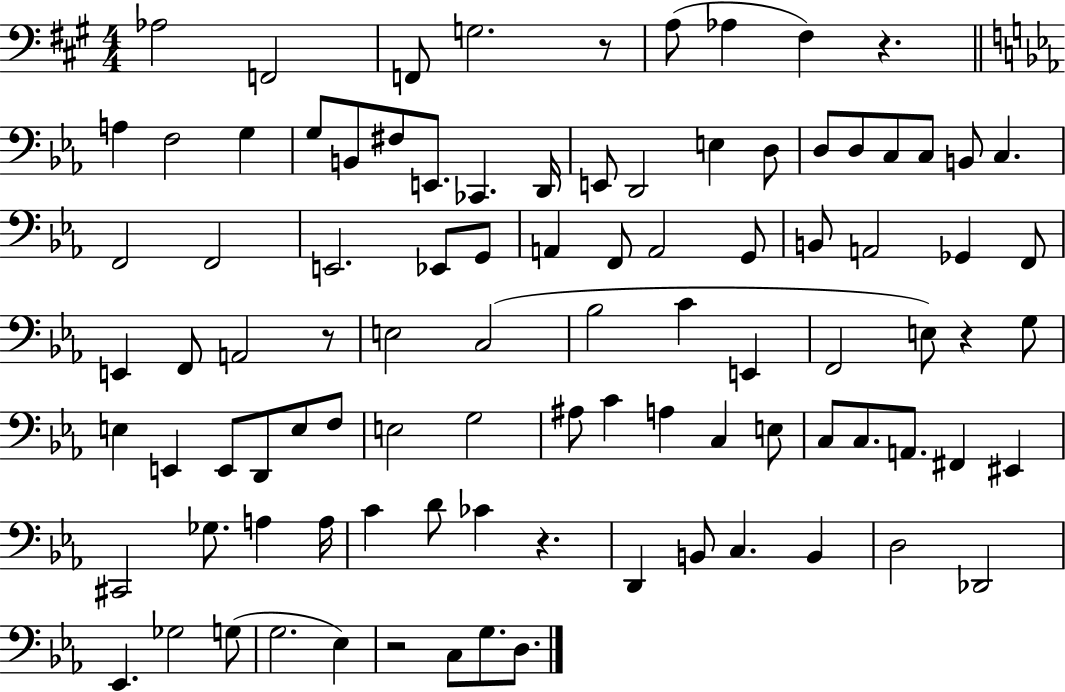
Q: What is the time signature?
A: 4/4